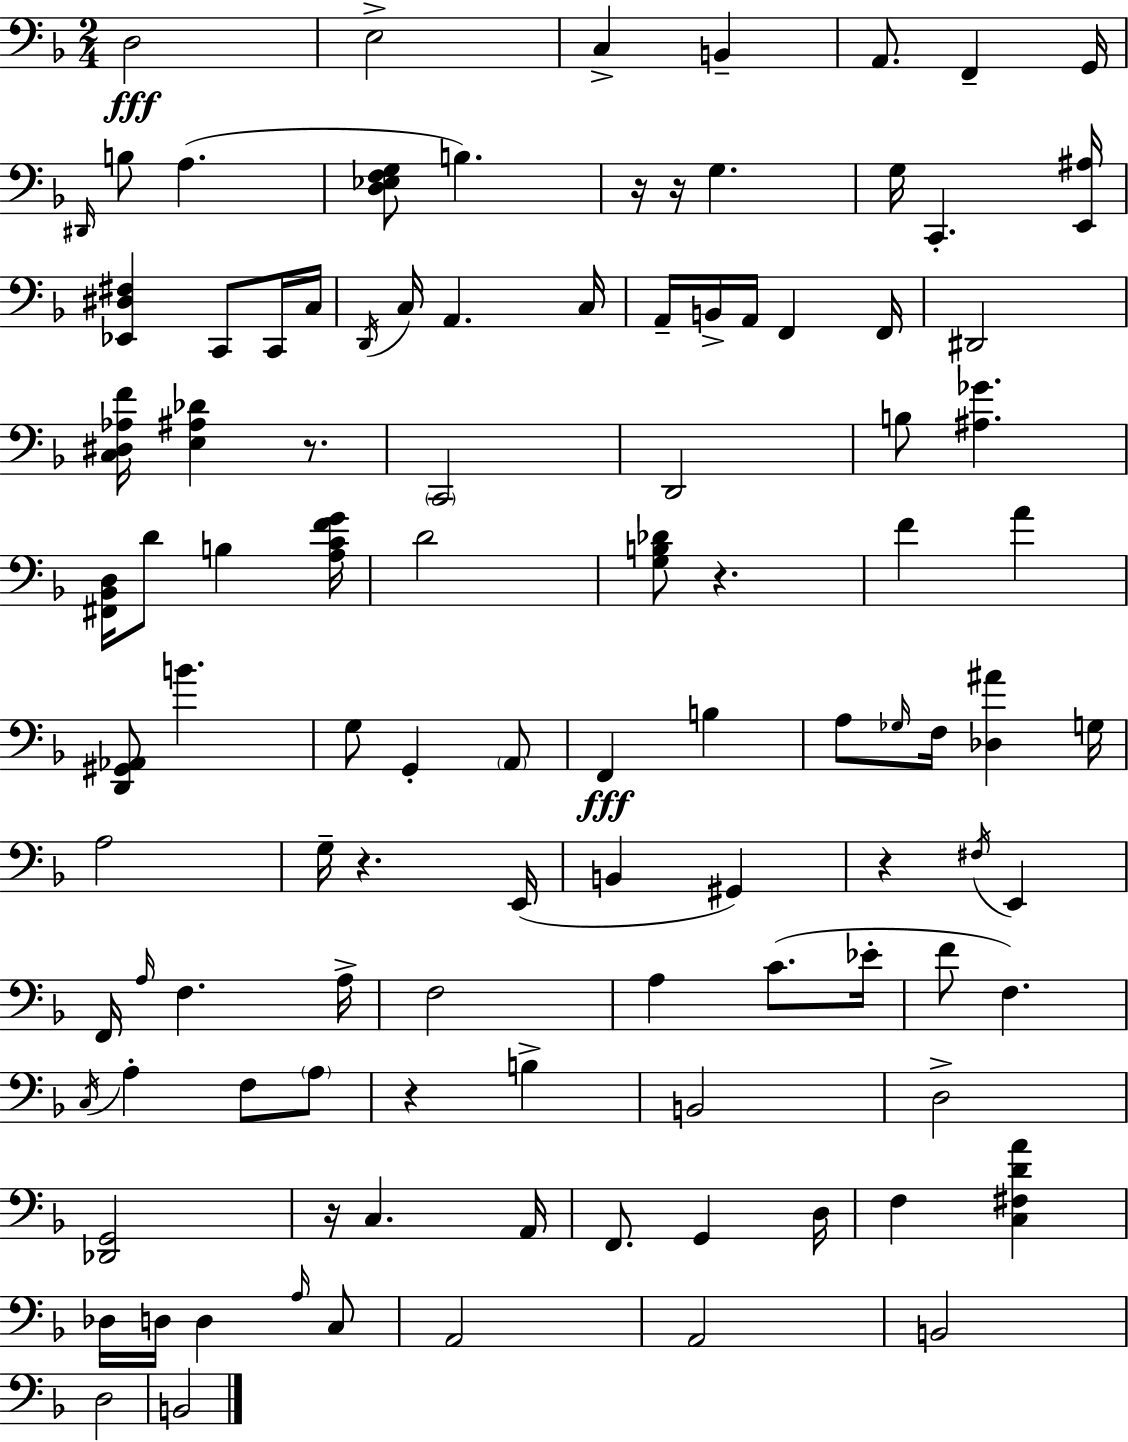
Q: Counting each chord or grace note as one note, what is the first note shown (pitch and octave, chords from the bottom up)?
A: D3